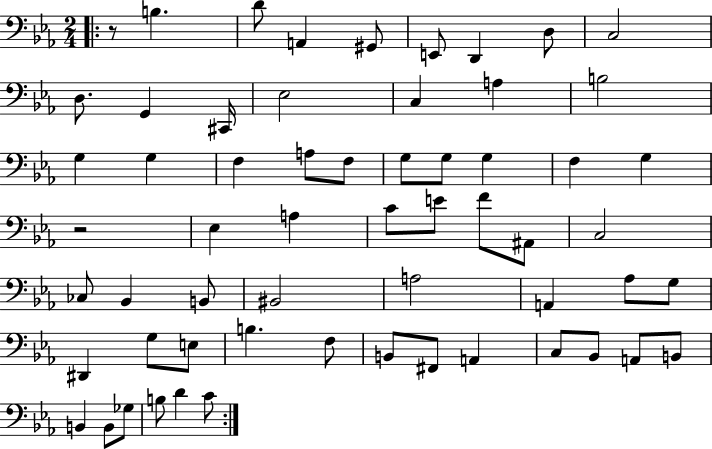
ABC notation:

X:1
T:
M:2/4
L:1/8
K:Eb clef=bass
|: z =B,3 | D =A,,2 ^G,, | =E,, D,,2 D, | C,4 |
D,3/2 G,,2 ^C,,/2 | E,4 | C,2 =A,2 | =B,4 |
G,2 G,2 | F,2 =A, F, | G, G, G,2 | F,2 G,2 |
z4 | E,2 =A,2 | C =E F ^A,, | C,4 |
_C, B,,2 =B,, | ^B,,4 | =A,4 | =A,,2 _A, G, |
^D,,2 G, =E, | =B,3 F, | =B,, ^F,, =A,,2 | C, B,, =A,, =B,, |
=B,,2 =B,, _G, | =B, D2 C :|